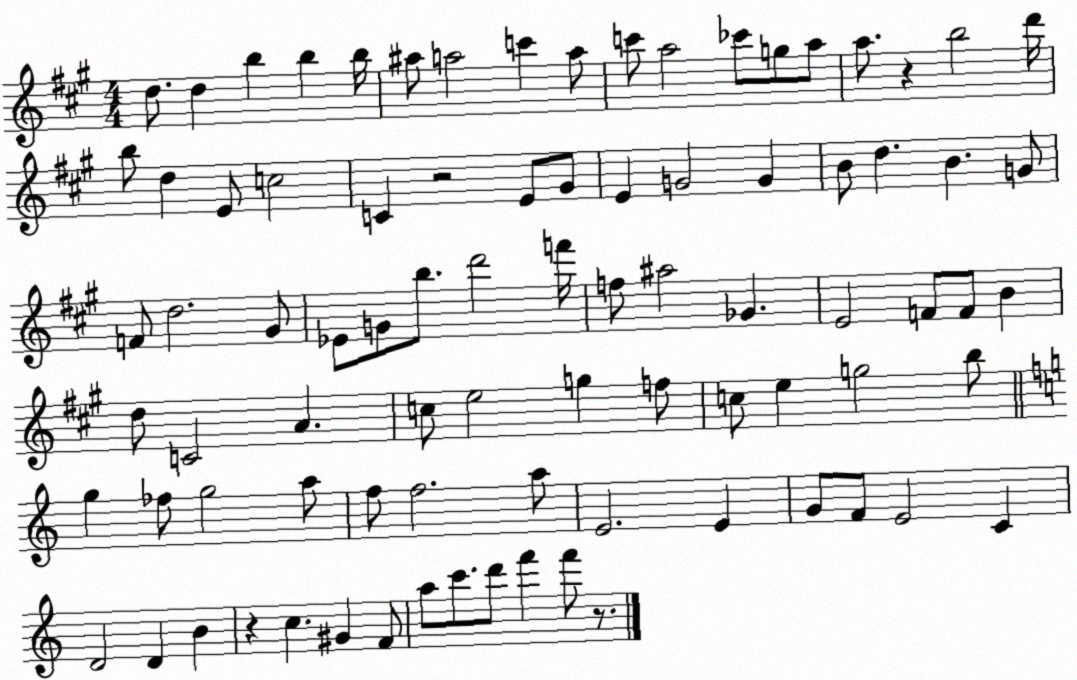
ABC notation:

X:1
T:
M:4/4
L:1/8
K:A
d3/2 d2 b2 b2 b/2 | ^a =a4 =c'2 =a | =c' a4 _c' =g a | a3/2 z2 b4 d'/2 |
b d2 E =c4 | =C2 z4 E G | E2 =G4 =G2 | B d3 B3 =G |
=F d6 G | _E =G b3/2 d'4 =f'/2 | =f ^a4 _G3 | E4 =F =F B2 |
d =C4 A3 | =c e4 =g2 =f | =c e2 =g4 b ||
K:C
g2 _f g4 a | f f6 a | E6 E2 | G F E4 C2 |
D4 D2 B2 | z2 c3 ^G2 F | a c'3/2 d' f'2 f' z3/2 |]